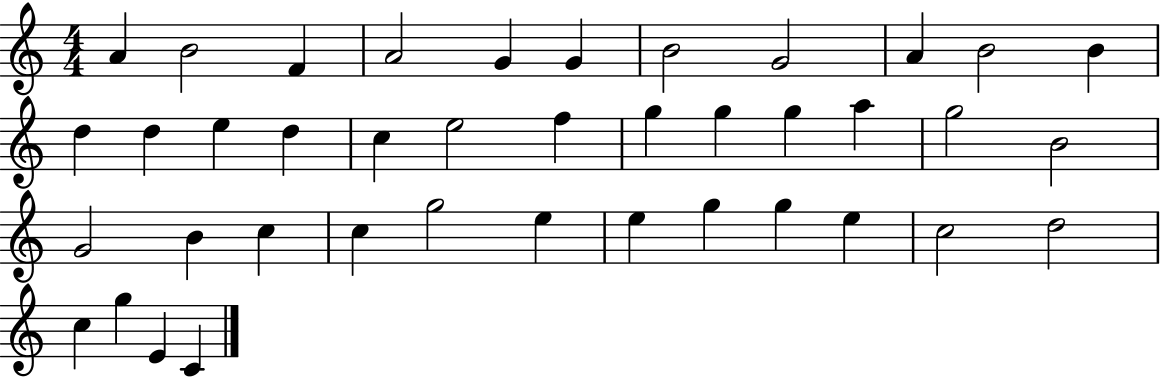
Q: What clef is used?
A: treble